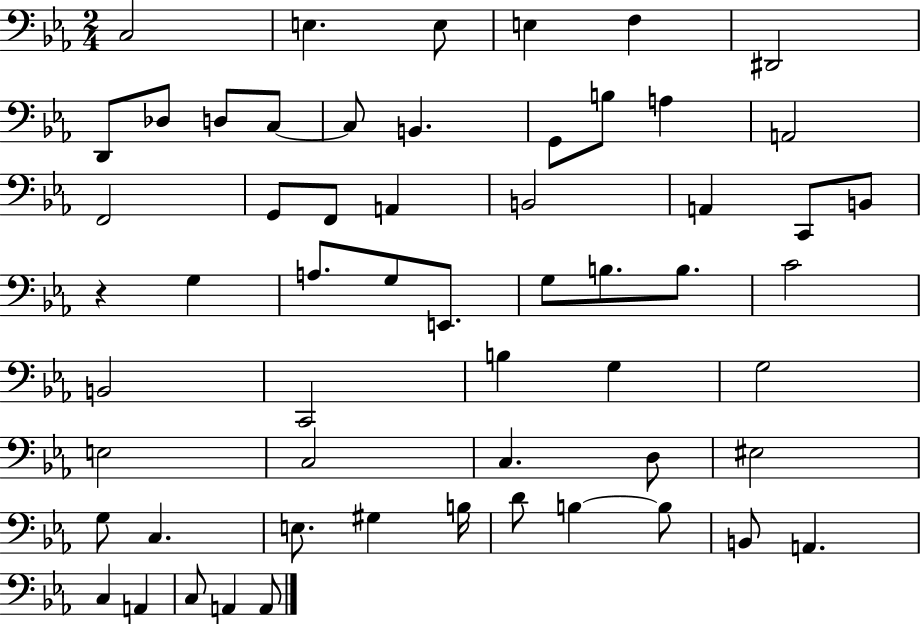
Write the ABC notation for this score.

X:1
T:
M:2/4
L:1/8
K:Eb clef=bass
C,4 | =E,3 =E, | =E,2 F,2 | ^D,,4 |
D,, _D, =D, C,- | C, =B,,3 | G,, =B, =A,2 | =A,,4 |
F,,4 | G,, F,, =A,,2 | =B,,4 | =A,,2 C,, =B,, |
z2 G,2 | =A,3/2 G, =E,,3/2 | G, =B,3/2 =B,3/2 | C4 |
=B,,4 | C,,4 | =B,2 G,2 | G,4 |
=E,4 | C,4 | C,3 D, | ^E,4 |
G, C,3 | =E,3/2 ^G,2 =B,/2 | D =B,2- =B, | =B,, =A,,3 |
C,2 =A,,2 | C, =A,,2 =A,, |]